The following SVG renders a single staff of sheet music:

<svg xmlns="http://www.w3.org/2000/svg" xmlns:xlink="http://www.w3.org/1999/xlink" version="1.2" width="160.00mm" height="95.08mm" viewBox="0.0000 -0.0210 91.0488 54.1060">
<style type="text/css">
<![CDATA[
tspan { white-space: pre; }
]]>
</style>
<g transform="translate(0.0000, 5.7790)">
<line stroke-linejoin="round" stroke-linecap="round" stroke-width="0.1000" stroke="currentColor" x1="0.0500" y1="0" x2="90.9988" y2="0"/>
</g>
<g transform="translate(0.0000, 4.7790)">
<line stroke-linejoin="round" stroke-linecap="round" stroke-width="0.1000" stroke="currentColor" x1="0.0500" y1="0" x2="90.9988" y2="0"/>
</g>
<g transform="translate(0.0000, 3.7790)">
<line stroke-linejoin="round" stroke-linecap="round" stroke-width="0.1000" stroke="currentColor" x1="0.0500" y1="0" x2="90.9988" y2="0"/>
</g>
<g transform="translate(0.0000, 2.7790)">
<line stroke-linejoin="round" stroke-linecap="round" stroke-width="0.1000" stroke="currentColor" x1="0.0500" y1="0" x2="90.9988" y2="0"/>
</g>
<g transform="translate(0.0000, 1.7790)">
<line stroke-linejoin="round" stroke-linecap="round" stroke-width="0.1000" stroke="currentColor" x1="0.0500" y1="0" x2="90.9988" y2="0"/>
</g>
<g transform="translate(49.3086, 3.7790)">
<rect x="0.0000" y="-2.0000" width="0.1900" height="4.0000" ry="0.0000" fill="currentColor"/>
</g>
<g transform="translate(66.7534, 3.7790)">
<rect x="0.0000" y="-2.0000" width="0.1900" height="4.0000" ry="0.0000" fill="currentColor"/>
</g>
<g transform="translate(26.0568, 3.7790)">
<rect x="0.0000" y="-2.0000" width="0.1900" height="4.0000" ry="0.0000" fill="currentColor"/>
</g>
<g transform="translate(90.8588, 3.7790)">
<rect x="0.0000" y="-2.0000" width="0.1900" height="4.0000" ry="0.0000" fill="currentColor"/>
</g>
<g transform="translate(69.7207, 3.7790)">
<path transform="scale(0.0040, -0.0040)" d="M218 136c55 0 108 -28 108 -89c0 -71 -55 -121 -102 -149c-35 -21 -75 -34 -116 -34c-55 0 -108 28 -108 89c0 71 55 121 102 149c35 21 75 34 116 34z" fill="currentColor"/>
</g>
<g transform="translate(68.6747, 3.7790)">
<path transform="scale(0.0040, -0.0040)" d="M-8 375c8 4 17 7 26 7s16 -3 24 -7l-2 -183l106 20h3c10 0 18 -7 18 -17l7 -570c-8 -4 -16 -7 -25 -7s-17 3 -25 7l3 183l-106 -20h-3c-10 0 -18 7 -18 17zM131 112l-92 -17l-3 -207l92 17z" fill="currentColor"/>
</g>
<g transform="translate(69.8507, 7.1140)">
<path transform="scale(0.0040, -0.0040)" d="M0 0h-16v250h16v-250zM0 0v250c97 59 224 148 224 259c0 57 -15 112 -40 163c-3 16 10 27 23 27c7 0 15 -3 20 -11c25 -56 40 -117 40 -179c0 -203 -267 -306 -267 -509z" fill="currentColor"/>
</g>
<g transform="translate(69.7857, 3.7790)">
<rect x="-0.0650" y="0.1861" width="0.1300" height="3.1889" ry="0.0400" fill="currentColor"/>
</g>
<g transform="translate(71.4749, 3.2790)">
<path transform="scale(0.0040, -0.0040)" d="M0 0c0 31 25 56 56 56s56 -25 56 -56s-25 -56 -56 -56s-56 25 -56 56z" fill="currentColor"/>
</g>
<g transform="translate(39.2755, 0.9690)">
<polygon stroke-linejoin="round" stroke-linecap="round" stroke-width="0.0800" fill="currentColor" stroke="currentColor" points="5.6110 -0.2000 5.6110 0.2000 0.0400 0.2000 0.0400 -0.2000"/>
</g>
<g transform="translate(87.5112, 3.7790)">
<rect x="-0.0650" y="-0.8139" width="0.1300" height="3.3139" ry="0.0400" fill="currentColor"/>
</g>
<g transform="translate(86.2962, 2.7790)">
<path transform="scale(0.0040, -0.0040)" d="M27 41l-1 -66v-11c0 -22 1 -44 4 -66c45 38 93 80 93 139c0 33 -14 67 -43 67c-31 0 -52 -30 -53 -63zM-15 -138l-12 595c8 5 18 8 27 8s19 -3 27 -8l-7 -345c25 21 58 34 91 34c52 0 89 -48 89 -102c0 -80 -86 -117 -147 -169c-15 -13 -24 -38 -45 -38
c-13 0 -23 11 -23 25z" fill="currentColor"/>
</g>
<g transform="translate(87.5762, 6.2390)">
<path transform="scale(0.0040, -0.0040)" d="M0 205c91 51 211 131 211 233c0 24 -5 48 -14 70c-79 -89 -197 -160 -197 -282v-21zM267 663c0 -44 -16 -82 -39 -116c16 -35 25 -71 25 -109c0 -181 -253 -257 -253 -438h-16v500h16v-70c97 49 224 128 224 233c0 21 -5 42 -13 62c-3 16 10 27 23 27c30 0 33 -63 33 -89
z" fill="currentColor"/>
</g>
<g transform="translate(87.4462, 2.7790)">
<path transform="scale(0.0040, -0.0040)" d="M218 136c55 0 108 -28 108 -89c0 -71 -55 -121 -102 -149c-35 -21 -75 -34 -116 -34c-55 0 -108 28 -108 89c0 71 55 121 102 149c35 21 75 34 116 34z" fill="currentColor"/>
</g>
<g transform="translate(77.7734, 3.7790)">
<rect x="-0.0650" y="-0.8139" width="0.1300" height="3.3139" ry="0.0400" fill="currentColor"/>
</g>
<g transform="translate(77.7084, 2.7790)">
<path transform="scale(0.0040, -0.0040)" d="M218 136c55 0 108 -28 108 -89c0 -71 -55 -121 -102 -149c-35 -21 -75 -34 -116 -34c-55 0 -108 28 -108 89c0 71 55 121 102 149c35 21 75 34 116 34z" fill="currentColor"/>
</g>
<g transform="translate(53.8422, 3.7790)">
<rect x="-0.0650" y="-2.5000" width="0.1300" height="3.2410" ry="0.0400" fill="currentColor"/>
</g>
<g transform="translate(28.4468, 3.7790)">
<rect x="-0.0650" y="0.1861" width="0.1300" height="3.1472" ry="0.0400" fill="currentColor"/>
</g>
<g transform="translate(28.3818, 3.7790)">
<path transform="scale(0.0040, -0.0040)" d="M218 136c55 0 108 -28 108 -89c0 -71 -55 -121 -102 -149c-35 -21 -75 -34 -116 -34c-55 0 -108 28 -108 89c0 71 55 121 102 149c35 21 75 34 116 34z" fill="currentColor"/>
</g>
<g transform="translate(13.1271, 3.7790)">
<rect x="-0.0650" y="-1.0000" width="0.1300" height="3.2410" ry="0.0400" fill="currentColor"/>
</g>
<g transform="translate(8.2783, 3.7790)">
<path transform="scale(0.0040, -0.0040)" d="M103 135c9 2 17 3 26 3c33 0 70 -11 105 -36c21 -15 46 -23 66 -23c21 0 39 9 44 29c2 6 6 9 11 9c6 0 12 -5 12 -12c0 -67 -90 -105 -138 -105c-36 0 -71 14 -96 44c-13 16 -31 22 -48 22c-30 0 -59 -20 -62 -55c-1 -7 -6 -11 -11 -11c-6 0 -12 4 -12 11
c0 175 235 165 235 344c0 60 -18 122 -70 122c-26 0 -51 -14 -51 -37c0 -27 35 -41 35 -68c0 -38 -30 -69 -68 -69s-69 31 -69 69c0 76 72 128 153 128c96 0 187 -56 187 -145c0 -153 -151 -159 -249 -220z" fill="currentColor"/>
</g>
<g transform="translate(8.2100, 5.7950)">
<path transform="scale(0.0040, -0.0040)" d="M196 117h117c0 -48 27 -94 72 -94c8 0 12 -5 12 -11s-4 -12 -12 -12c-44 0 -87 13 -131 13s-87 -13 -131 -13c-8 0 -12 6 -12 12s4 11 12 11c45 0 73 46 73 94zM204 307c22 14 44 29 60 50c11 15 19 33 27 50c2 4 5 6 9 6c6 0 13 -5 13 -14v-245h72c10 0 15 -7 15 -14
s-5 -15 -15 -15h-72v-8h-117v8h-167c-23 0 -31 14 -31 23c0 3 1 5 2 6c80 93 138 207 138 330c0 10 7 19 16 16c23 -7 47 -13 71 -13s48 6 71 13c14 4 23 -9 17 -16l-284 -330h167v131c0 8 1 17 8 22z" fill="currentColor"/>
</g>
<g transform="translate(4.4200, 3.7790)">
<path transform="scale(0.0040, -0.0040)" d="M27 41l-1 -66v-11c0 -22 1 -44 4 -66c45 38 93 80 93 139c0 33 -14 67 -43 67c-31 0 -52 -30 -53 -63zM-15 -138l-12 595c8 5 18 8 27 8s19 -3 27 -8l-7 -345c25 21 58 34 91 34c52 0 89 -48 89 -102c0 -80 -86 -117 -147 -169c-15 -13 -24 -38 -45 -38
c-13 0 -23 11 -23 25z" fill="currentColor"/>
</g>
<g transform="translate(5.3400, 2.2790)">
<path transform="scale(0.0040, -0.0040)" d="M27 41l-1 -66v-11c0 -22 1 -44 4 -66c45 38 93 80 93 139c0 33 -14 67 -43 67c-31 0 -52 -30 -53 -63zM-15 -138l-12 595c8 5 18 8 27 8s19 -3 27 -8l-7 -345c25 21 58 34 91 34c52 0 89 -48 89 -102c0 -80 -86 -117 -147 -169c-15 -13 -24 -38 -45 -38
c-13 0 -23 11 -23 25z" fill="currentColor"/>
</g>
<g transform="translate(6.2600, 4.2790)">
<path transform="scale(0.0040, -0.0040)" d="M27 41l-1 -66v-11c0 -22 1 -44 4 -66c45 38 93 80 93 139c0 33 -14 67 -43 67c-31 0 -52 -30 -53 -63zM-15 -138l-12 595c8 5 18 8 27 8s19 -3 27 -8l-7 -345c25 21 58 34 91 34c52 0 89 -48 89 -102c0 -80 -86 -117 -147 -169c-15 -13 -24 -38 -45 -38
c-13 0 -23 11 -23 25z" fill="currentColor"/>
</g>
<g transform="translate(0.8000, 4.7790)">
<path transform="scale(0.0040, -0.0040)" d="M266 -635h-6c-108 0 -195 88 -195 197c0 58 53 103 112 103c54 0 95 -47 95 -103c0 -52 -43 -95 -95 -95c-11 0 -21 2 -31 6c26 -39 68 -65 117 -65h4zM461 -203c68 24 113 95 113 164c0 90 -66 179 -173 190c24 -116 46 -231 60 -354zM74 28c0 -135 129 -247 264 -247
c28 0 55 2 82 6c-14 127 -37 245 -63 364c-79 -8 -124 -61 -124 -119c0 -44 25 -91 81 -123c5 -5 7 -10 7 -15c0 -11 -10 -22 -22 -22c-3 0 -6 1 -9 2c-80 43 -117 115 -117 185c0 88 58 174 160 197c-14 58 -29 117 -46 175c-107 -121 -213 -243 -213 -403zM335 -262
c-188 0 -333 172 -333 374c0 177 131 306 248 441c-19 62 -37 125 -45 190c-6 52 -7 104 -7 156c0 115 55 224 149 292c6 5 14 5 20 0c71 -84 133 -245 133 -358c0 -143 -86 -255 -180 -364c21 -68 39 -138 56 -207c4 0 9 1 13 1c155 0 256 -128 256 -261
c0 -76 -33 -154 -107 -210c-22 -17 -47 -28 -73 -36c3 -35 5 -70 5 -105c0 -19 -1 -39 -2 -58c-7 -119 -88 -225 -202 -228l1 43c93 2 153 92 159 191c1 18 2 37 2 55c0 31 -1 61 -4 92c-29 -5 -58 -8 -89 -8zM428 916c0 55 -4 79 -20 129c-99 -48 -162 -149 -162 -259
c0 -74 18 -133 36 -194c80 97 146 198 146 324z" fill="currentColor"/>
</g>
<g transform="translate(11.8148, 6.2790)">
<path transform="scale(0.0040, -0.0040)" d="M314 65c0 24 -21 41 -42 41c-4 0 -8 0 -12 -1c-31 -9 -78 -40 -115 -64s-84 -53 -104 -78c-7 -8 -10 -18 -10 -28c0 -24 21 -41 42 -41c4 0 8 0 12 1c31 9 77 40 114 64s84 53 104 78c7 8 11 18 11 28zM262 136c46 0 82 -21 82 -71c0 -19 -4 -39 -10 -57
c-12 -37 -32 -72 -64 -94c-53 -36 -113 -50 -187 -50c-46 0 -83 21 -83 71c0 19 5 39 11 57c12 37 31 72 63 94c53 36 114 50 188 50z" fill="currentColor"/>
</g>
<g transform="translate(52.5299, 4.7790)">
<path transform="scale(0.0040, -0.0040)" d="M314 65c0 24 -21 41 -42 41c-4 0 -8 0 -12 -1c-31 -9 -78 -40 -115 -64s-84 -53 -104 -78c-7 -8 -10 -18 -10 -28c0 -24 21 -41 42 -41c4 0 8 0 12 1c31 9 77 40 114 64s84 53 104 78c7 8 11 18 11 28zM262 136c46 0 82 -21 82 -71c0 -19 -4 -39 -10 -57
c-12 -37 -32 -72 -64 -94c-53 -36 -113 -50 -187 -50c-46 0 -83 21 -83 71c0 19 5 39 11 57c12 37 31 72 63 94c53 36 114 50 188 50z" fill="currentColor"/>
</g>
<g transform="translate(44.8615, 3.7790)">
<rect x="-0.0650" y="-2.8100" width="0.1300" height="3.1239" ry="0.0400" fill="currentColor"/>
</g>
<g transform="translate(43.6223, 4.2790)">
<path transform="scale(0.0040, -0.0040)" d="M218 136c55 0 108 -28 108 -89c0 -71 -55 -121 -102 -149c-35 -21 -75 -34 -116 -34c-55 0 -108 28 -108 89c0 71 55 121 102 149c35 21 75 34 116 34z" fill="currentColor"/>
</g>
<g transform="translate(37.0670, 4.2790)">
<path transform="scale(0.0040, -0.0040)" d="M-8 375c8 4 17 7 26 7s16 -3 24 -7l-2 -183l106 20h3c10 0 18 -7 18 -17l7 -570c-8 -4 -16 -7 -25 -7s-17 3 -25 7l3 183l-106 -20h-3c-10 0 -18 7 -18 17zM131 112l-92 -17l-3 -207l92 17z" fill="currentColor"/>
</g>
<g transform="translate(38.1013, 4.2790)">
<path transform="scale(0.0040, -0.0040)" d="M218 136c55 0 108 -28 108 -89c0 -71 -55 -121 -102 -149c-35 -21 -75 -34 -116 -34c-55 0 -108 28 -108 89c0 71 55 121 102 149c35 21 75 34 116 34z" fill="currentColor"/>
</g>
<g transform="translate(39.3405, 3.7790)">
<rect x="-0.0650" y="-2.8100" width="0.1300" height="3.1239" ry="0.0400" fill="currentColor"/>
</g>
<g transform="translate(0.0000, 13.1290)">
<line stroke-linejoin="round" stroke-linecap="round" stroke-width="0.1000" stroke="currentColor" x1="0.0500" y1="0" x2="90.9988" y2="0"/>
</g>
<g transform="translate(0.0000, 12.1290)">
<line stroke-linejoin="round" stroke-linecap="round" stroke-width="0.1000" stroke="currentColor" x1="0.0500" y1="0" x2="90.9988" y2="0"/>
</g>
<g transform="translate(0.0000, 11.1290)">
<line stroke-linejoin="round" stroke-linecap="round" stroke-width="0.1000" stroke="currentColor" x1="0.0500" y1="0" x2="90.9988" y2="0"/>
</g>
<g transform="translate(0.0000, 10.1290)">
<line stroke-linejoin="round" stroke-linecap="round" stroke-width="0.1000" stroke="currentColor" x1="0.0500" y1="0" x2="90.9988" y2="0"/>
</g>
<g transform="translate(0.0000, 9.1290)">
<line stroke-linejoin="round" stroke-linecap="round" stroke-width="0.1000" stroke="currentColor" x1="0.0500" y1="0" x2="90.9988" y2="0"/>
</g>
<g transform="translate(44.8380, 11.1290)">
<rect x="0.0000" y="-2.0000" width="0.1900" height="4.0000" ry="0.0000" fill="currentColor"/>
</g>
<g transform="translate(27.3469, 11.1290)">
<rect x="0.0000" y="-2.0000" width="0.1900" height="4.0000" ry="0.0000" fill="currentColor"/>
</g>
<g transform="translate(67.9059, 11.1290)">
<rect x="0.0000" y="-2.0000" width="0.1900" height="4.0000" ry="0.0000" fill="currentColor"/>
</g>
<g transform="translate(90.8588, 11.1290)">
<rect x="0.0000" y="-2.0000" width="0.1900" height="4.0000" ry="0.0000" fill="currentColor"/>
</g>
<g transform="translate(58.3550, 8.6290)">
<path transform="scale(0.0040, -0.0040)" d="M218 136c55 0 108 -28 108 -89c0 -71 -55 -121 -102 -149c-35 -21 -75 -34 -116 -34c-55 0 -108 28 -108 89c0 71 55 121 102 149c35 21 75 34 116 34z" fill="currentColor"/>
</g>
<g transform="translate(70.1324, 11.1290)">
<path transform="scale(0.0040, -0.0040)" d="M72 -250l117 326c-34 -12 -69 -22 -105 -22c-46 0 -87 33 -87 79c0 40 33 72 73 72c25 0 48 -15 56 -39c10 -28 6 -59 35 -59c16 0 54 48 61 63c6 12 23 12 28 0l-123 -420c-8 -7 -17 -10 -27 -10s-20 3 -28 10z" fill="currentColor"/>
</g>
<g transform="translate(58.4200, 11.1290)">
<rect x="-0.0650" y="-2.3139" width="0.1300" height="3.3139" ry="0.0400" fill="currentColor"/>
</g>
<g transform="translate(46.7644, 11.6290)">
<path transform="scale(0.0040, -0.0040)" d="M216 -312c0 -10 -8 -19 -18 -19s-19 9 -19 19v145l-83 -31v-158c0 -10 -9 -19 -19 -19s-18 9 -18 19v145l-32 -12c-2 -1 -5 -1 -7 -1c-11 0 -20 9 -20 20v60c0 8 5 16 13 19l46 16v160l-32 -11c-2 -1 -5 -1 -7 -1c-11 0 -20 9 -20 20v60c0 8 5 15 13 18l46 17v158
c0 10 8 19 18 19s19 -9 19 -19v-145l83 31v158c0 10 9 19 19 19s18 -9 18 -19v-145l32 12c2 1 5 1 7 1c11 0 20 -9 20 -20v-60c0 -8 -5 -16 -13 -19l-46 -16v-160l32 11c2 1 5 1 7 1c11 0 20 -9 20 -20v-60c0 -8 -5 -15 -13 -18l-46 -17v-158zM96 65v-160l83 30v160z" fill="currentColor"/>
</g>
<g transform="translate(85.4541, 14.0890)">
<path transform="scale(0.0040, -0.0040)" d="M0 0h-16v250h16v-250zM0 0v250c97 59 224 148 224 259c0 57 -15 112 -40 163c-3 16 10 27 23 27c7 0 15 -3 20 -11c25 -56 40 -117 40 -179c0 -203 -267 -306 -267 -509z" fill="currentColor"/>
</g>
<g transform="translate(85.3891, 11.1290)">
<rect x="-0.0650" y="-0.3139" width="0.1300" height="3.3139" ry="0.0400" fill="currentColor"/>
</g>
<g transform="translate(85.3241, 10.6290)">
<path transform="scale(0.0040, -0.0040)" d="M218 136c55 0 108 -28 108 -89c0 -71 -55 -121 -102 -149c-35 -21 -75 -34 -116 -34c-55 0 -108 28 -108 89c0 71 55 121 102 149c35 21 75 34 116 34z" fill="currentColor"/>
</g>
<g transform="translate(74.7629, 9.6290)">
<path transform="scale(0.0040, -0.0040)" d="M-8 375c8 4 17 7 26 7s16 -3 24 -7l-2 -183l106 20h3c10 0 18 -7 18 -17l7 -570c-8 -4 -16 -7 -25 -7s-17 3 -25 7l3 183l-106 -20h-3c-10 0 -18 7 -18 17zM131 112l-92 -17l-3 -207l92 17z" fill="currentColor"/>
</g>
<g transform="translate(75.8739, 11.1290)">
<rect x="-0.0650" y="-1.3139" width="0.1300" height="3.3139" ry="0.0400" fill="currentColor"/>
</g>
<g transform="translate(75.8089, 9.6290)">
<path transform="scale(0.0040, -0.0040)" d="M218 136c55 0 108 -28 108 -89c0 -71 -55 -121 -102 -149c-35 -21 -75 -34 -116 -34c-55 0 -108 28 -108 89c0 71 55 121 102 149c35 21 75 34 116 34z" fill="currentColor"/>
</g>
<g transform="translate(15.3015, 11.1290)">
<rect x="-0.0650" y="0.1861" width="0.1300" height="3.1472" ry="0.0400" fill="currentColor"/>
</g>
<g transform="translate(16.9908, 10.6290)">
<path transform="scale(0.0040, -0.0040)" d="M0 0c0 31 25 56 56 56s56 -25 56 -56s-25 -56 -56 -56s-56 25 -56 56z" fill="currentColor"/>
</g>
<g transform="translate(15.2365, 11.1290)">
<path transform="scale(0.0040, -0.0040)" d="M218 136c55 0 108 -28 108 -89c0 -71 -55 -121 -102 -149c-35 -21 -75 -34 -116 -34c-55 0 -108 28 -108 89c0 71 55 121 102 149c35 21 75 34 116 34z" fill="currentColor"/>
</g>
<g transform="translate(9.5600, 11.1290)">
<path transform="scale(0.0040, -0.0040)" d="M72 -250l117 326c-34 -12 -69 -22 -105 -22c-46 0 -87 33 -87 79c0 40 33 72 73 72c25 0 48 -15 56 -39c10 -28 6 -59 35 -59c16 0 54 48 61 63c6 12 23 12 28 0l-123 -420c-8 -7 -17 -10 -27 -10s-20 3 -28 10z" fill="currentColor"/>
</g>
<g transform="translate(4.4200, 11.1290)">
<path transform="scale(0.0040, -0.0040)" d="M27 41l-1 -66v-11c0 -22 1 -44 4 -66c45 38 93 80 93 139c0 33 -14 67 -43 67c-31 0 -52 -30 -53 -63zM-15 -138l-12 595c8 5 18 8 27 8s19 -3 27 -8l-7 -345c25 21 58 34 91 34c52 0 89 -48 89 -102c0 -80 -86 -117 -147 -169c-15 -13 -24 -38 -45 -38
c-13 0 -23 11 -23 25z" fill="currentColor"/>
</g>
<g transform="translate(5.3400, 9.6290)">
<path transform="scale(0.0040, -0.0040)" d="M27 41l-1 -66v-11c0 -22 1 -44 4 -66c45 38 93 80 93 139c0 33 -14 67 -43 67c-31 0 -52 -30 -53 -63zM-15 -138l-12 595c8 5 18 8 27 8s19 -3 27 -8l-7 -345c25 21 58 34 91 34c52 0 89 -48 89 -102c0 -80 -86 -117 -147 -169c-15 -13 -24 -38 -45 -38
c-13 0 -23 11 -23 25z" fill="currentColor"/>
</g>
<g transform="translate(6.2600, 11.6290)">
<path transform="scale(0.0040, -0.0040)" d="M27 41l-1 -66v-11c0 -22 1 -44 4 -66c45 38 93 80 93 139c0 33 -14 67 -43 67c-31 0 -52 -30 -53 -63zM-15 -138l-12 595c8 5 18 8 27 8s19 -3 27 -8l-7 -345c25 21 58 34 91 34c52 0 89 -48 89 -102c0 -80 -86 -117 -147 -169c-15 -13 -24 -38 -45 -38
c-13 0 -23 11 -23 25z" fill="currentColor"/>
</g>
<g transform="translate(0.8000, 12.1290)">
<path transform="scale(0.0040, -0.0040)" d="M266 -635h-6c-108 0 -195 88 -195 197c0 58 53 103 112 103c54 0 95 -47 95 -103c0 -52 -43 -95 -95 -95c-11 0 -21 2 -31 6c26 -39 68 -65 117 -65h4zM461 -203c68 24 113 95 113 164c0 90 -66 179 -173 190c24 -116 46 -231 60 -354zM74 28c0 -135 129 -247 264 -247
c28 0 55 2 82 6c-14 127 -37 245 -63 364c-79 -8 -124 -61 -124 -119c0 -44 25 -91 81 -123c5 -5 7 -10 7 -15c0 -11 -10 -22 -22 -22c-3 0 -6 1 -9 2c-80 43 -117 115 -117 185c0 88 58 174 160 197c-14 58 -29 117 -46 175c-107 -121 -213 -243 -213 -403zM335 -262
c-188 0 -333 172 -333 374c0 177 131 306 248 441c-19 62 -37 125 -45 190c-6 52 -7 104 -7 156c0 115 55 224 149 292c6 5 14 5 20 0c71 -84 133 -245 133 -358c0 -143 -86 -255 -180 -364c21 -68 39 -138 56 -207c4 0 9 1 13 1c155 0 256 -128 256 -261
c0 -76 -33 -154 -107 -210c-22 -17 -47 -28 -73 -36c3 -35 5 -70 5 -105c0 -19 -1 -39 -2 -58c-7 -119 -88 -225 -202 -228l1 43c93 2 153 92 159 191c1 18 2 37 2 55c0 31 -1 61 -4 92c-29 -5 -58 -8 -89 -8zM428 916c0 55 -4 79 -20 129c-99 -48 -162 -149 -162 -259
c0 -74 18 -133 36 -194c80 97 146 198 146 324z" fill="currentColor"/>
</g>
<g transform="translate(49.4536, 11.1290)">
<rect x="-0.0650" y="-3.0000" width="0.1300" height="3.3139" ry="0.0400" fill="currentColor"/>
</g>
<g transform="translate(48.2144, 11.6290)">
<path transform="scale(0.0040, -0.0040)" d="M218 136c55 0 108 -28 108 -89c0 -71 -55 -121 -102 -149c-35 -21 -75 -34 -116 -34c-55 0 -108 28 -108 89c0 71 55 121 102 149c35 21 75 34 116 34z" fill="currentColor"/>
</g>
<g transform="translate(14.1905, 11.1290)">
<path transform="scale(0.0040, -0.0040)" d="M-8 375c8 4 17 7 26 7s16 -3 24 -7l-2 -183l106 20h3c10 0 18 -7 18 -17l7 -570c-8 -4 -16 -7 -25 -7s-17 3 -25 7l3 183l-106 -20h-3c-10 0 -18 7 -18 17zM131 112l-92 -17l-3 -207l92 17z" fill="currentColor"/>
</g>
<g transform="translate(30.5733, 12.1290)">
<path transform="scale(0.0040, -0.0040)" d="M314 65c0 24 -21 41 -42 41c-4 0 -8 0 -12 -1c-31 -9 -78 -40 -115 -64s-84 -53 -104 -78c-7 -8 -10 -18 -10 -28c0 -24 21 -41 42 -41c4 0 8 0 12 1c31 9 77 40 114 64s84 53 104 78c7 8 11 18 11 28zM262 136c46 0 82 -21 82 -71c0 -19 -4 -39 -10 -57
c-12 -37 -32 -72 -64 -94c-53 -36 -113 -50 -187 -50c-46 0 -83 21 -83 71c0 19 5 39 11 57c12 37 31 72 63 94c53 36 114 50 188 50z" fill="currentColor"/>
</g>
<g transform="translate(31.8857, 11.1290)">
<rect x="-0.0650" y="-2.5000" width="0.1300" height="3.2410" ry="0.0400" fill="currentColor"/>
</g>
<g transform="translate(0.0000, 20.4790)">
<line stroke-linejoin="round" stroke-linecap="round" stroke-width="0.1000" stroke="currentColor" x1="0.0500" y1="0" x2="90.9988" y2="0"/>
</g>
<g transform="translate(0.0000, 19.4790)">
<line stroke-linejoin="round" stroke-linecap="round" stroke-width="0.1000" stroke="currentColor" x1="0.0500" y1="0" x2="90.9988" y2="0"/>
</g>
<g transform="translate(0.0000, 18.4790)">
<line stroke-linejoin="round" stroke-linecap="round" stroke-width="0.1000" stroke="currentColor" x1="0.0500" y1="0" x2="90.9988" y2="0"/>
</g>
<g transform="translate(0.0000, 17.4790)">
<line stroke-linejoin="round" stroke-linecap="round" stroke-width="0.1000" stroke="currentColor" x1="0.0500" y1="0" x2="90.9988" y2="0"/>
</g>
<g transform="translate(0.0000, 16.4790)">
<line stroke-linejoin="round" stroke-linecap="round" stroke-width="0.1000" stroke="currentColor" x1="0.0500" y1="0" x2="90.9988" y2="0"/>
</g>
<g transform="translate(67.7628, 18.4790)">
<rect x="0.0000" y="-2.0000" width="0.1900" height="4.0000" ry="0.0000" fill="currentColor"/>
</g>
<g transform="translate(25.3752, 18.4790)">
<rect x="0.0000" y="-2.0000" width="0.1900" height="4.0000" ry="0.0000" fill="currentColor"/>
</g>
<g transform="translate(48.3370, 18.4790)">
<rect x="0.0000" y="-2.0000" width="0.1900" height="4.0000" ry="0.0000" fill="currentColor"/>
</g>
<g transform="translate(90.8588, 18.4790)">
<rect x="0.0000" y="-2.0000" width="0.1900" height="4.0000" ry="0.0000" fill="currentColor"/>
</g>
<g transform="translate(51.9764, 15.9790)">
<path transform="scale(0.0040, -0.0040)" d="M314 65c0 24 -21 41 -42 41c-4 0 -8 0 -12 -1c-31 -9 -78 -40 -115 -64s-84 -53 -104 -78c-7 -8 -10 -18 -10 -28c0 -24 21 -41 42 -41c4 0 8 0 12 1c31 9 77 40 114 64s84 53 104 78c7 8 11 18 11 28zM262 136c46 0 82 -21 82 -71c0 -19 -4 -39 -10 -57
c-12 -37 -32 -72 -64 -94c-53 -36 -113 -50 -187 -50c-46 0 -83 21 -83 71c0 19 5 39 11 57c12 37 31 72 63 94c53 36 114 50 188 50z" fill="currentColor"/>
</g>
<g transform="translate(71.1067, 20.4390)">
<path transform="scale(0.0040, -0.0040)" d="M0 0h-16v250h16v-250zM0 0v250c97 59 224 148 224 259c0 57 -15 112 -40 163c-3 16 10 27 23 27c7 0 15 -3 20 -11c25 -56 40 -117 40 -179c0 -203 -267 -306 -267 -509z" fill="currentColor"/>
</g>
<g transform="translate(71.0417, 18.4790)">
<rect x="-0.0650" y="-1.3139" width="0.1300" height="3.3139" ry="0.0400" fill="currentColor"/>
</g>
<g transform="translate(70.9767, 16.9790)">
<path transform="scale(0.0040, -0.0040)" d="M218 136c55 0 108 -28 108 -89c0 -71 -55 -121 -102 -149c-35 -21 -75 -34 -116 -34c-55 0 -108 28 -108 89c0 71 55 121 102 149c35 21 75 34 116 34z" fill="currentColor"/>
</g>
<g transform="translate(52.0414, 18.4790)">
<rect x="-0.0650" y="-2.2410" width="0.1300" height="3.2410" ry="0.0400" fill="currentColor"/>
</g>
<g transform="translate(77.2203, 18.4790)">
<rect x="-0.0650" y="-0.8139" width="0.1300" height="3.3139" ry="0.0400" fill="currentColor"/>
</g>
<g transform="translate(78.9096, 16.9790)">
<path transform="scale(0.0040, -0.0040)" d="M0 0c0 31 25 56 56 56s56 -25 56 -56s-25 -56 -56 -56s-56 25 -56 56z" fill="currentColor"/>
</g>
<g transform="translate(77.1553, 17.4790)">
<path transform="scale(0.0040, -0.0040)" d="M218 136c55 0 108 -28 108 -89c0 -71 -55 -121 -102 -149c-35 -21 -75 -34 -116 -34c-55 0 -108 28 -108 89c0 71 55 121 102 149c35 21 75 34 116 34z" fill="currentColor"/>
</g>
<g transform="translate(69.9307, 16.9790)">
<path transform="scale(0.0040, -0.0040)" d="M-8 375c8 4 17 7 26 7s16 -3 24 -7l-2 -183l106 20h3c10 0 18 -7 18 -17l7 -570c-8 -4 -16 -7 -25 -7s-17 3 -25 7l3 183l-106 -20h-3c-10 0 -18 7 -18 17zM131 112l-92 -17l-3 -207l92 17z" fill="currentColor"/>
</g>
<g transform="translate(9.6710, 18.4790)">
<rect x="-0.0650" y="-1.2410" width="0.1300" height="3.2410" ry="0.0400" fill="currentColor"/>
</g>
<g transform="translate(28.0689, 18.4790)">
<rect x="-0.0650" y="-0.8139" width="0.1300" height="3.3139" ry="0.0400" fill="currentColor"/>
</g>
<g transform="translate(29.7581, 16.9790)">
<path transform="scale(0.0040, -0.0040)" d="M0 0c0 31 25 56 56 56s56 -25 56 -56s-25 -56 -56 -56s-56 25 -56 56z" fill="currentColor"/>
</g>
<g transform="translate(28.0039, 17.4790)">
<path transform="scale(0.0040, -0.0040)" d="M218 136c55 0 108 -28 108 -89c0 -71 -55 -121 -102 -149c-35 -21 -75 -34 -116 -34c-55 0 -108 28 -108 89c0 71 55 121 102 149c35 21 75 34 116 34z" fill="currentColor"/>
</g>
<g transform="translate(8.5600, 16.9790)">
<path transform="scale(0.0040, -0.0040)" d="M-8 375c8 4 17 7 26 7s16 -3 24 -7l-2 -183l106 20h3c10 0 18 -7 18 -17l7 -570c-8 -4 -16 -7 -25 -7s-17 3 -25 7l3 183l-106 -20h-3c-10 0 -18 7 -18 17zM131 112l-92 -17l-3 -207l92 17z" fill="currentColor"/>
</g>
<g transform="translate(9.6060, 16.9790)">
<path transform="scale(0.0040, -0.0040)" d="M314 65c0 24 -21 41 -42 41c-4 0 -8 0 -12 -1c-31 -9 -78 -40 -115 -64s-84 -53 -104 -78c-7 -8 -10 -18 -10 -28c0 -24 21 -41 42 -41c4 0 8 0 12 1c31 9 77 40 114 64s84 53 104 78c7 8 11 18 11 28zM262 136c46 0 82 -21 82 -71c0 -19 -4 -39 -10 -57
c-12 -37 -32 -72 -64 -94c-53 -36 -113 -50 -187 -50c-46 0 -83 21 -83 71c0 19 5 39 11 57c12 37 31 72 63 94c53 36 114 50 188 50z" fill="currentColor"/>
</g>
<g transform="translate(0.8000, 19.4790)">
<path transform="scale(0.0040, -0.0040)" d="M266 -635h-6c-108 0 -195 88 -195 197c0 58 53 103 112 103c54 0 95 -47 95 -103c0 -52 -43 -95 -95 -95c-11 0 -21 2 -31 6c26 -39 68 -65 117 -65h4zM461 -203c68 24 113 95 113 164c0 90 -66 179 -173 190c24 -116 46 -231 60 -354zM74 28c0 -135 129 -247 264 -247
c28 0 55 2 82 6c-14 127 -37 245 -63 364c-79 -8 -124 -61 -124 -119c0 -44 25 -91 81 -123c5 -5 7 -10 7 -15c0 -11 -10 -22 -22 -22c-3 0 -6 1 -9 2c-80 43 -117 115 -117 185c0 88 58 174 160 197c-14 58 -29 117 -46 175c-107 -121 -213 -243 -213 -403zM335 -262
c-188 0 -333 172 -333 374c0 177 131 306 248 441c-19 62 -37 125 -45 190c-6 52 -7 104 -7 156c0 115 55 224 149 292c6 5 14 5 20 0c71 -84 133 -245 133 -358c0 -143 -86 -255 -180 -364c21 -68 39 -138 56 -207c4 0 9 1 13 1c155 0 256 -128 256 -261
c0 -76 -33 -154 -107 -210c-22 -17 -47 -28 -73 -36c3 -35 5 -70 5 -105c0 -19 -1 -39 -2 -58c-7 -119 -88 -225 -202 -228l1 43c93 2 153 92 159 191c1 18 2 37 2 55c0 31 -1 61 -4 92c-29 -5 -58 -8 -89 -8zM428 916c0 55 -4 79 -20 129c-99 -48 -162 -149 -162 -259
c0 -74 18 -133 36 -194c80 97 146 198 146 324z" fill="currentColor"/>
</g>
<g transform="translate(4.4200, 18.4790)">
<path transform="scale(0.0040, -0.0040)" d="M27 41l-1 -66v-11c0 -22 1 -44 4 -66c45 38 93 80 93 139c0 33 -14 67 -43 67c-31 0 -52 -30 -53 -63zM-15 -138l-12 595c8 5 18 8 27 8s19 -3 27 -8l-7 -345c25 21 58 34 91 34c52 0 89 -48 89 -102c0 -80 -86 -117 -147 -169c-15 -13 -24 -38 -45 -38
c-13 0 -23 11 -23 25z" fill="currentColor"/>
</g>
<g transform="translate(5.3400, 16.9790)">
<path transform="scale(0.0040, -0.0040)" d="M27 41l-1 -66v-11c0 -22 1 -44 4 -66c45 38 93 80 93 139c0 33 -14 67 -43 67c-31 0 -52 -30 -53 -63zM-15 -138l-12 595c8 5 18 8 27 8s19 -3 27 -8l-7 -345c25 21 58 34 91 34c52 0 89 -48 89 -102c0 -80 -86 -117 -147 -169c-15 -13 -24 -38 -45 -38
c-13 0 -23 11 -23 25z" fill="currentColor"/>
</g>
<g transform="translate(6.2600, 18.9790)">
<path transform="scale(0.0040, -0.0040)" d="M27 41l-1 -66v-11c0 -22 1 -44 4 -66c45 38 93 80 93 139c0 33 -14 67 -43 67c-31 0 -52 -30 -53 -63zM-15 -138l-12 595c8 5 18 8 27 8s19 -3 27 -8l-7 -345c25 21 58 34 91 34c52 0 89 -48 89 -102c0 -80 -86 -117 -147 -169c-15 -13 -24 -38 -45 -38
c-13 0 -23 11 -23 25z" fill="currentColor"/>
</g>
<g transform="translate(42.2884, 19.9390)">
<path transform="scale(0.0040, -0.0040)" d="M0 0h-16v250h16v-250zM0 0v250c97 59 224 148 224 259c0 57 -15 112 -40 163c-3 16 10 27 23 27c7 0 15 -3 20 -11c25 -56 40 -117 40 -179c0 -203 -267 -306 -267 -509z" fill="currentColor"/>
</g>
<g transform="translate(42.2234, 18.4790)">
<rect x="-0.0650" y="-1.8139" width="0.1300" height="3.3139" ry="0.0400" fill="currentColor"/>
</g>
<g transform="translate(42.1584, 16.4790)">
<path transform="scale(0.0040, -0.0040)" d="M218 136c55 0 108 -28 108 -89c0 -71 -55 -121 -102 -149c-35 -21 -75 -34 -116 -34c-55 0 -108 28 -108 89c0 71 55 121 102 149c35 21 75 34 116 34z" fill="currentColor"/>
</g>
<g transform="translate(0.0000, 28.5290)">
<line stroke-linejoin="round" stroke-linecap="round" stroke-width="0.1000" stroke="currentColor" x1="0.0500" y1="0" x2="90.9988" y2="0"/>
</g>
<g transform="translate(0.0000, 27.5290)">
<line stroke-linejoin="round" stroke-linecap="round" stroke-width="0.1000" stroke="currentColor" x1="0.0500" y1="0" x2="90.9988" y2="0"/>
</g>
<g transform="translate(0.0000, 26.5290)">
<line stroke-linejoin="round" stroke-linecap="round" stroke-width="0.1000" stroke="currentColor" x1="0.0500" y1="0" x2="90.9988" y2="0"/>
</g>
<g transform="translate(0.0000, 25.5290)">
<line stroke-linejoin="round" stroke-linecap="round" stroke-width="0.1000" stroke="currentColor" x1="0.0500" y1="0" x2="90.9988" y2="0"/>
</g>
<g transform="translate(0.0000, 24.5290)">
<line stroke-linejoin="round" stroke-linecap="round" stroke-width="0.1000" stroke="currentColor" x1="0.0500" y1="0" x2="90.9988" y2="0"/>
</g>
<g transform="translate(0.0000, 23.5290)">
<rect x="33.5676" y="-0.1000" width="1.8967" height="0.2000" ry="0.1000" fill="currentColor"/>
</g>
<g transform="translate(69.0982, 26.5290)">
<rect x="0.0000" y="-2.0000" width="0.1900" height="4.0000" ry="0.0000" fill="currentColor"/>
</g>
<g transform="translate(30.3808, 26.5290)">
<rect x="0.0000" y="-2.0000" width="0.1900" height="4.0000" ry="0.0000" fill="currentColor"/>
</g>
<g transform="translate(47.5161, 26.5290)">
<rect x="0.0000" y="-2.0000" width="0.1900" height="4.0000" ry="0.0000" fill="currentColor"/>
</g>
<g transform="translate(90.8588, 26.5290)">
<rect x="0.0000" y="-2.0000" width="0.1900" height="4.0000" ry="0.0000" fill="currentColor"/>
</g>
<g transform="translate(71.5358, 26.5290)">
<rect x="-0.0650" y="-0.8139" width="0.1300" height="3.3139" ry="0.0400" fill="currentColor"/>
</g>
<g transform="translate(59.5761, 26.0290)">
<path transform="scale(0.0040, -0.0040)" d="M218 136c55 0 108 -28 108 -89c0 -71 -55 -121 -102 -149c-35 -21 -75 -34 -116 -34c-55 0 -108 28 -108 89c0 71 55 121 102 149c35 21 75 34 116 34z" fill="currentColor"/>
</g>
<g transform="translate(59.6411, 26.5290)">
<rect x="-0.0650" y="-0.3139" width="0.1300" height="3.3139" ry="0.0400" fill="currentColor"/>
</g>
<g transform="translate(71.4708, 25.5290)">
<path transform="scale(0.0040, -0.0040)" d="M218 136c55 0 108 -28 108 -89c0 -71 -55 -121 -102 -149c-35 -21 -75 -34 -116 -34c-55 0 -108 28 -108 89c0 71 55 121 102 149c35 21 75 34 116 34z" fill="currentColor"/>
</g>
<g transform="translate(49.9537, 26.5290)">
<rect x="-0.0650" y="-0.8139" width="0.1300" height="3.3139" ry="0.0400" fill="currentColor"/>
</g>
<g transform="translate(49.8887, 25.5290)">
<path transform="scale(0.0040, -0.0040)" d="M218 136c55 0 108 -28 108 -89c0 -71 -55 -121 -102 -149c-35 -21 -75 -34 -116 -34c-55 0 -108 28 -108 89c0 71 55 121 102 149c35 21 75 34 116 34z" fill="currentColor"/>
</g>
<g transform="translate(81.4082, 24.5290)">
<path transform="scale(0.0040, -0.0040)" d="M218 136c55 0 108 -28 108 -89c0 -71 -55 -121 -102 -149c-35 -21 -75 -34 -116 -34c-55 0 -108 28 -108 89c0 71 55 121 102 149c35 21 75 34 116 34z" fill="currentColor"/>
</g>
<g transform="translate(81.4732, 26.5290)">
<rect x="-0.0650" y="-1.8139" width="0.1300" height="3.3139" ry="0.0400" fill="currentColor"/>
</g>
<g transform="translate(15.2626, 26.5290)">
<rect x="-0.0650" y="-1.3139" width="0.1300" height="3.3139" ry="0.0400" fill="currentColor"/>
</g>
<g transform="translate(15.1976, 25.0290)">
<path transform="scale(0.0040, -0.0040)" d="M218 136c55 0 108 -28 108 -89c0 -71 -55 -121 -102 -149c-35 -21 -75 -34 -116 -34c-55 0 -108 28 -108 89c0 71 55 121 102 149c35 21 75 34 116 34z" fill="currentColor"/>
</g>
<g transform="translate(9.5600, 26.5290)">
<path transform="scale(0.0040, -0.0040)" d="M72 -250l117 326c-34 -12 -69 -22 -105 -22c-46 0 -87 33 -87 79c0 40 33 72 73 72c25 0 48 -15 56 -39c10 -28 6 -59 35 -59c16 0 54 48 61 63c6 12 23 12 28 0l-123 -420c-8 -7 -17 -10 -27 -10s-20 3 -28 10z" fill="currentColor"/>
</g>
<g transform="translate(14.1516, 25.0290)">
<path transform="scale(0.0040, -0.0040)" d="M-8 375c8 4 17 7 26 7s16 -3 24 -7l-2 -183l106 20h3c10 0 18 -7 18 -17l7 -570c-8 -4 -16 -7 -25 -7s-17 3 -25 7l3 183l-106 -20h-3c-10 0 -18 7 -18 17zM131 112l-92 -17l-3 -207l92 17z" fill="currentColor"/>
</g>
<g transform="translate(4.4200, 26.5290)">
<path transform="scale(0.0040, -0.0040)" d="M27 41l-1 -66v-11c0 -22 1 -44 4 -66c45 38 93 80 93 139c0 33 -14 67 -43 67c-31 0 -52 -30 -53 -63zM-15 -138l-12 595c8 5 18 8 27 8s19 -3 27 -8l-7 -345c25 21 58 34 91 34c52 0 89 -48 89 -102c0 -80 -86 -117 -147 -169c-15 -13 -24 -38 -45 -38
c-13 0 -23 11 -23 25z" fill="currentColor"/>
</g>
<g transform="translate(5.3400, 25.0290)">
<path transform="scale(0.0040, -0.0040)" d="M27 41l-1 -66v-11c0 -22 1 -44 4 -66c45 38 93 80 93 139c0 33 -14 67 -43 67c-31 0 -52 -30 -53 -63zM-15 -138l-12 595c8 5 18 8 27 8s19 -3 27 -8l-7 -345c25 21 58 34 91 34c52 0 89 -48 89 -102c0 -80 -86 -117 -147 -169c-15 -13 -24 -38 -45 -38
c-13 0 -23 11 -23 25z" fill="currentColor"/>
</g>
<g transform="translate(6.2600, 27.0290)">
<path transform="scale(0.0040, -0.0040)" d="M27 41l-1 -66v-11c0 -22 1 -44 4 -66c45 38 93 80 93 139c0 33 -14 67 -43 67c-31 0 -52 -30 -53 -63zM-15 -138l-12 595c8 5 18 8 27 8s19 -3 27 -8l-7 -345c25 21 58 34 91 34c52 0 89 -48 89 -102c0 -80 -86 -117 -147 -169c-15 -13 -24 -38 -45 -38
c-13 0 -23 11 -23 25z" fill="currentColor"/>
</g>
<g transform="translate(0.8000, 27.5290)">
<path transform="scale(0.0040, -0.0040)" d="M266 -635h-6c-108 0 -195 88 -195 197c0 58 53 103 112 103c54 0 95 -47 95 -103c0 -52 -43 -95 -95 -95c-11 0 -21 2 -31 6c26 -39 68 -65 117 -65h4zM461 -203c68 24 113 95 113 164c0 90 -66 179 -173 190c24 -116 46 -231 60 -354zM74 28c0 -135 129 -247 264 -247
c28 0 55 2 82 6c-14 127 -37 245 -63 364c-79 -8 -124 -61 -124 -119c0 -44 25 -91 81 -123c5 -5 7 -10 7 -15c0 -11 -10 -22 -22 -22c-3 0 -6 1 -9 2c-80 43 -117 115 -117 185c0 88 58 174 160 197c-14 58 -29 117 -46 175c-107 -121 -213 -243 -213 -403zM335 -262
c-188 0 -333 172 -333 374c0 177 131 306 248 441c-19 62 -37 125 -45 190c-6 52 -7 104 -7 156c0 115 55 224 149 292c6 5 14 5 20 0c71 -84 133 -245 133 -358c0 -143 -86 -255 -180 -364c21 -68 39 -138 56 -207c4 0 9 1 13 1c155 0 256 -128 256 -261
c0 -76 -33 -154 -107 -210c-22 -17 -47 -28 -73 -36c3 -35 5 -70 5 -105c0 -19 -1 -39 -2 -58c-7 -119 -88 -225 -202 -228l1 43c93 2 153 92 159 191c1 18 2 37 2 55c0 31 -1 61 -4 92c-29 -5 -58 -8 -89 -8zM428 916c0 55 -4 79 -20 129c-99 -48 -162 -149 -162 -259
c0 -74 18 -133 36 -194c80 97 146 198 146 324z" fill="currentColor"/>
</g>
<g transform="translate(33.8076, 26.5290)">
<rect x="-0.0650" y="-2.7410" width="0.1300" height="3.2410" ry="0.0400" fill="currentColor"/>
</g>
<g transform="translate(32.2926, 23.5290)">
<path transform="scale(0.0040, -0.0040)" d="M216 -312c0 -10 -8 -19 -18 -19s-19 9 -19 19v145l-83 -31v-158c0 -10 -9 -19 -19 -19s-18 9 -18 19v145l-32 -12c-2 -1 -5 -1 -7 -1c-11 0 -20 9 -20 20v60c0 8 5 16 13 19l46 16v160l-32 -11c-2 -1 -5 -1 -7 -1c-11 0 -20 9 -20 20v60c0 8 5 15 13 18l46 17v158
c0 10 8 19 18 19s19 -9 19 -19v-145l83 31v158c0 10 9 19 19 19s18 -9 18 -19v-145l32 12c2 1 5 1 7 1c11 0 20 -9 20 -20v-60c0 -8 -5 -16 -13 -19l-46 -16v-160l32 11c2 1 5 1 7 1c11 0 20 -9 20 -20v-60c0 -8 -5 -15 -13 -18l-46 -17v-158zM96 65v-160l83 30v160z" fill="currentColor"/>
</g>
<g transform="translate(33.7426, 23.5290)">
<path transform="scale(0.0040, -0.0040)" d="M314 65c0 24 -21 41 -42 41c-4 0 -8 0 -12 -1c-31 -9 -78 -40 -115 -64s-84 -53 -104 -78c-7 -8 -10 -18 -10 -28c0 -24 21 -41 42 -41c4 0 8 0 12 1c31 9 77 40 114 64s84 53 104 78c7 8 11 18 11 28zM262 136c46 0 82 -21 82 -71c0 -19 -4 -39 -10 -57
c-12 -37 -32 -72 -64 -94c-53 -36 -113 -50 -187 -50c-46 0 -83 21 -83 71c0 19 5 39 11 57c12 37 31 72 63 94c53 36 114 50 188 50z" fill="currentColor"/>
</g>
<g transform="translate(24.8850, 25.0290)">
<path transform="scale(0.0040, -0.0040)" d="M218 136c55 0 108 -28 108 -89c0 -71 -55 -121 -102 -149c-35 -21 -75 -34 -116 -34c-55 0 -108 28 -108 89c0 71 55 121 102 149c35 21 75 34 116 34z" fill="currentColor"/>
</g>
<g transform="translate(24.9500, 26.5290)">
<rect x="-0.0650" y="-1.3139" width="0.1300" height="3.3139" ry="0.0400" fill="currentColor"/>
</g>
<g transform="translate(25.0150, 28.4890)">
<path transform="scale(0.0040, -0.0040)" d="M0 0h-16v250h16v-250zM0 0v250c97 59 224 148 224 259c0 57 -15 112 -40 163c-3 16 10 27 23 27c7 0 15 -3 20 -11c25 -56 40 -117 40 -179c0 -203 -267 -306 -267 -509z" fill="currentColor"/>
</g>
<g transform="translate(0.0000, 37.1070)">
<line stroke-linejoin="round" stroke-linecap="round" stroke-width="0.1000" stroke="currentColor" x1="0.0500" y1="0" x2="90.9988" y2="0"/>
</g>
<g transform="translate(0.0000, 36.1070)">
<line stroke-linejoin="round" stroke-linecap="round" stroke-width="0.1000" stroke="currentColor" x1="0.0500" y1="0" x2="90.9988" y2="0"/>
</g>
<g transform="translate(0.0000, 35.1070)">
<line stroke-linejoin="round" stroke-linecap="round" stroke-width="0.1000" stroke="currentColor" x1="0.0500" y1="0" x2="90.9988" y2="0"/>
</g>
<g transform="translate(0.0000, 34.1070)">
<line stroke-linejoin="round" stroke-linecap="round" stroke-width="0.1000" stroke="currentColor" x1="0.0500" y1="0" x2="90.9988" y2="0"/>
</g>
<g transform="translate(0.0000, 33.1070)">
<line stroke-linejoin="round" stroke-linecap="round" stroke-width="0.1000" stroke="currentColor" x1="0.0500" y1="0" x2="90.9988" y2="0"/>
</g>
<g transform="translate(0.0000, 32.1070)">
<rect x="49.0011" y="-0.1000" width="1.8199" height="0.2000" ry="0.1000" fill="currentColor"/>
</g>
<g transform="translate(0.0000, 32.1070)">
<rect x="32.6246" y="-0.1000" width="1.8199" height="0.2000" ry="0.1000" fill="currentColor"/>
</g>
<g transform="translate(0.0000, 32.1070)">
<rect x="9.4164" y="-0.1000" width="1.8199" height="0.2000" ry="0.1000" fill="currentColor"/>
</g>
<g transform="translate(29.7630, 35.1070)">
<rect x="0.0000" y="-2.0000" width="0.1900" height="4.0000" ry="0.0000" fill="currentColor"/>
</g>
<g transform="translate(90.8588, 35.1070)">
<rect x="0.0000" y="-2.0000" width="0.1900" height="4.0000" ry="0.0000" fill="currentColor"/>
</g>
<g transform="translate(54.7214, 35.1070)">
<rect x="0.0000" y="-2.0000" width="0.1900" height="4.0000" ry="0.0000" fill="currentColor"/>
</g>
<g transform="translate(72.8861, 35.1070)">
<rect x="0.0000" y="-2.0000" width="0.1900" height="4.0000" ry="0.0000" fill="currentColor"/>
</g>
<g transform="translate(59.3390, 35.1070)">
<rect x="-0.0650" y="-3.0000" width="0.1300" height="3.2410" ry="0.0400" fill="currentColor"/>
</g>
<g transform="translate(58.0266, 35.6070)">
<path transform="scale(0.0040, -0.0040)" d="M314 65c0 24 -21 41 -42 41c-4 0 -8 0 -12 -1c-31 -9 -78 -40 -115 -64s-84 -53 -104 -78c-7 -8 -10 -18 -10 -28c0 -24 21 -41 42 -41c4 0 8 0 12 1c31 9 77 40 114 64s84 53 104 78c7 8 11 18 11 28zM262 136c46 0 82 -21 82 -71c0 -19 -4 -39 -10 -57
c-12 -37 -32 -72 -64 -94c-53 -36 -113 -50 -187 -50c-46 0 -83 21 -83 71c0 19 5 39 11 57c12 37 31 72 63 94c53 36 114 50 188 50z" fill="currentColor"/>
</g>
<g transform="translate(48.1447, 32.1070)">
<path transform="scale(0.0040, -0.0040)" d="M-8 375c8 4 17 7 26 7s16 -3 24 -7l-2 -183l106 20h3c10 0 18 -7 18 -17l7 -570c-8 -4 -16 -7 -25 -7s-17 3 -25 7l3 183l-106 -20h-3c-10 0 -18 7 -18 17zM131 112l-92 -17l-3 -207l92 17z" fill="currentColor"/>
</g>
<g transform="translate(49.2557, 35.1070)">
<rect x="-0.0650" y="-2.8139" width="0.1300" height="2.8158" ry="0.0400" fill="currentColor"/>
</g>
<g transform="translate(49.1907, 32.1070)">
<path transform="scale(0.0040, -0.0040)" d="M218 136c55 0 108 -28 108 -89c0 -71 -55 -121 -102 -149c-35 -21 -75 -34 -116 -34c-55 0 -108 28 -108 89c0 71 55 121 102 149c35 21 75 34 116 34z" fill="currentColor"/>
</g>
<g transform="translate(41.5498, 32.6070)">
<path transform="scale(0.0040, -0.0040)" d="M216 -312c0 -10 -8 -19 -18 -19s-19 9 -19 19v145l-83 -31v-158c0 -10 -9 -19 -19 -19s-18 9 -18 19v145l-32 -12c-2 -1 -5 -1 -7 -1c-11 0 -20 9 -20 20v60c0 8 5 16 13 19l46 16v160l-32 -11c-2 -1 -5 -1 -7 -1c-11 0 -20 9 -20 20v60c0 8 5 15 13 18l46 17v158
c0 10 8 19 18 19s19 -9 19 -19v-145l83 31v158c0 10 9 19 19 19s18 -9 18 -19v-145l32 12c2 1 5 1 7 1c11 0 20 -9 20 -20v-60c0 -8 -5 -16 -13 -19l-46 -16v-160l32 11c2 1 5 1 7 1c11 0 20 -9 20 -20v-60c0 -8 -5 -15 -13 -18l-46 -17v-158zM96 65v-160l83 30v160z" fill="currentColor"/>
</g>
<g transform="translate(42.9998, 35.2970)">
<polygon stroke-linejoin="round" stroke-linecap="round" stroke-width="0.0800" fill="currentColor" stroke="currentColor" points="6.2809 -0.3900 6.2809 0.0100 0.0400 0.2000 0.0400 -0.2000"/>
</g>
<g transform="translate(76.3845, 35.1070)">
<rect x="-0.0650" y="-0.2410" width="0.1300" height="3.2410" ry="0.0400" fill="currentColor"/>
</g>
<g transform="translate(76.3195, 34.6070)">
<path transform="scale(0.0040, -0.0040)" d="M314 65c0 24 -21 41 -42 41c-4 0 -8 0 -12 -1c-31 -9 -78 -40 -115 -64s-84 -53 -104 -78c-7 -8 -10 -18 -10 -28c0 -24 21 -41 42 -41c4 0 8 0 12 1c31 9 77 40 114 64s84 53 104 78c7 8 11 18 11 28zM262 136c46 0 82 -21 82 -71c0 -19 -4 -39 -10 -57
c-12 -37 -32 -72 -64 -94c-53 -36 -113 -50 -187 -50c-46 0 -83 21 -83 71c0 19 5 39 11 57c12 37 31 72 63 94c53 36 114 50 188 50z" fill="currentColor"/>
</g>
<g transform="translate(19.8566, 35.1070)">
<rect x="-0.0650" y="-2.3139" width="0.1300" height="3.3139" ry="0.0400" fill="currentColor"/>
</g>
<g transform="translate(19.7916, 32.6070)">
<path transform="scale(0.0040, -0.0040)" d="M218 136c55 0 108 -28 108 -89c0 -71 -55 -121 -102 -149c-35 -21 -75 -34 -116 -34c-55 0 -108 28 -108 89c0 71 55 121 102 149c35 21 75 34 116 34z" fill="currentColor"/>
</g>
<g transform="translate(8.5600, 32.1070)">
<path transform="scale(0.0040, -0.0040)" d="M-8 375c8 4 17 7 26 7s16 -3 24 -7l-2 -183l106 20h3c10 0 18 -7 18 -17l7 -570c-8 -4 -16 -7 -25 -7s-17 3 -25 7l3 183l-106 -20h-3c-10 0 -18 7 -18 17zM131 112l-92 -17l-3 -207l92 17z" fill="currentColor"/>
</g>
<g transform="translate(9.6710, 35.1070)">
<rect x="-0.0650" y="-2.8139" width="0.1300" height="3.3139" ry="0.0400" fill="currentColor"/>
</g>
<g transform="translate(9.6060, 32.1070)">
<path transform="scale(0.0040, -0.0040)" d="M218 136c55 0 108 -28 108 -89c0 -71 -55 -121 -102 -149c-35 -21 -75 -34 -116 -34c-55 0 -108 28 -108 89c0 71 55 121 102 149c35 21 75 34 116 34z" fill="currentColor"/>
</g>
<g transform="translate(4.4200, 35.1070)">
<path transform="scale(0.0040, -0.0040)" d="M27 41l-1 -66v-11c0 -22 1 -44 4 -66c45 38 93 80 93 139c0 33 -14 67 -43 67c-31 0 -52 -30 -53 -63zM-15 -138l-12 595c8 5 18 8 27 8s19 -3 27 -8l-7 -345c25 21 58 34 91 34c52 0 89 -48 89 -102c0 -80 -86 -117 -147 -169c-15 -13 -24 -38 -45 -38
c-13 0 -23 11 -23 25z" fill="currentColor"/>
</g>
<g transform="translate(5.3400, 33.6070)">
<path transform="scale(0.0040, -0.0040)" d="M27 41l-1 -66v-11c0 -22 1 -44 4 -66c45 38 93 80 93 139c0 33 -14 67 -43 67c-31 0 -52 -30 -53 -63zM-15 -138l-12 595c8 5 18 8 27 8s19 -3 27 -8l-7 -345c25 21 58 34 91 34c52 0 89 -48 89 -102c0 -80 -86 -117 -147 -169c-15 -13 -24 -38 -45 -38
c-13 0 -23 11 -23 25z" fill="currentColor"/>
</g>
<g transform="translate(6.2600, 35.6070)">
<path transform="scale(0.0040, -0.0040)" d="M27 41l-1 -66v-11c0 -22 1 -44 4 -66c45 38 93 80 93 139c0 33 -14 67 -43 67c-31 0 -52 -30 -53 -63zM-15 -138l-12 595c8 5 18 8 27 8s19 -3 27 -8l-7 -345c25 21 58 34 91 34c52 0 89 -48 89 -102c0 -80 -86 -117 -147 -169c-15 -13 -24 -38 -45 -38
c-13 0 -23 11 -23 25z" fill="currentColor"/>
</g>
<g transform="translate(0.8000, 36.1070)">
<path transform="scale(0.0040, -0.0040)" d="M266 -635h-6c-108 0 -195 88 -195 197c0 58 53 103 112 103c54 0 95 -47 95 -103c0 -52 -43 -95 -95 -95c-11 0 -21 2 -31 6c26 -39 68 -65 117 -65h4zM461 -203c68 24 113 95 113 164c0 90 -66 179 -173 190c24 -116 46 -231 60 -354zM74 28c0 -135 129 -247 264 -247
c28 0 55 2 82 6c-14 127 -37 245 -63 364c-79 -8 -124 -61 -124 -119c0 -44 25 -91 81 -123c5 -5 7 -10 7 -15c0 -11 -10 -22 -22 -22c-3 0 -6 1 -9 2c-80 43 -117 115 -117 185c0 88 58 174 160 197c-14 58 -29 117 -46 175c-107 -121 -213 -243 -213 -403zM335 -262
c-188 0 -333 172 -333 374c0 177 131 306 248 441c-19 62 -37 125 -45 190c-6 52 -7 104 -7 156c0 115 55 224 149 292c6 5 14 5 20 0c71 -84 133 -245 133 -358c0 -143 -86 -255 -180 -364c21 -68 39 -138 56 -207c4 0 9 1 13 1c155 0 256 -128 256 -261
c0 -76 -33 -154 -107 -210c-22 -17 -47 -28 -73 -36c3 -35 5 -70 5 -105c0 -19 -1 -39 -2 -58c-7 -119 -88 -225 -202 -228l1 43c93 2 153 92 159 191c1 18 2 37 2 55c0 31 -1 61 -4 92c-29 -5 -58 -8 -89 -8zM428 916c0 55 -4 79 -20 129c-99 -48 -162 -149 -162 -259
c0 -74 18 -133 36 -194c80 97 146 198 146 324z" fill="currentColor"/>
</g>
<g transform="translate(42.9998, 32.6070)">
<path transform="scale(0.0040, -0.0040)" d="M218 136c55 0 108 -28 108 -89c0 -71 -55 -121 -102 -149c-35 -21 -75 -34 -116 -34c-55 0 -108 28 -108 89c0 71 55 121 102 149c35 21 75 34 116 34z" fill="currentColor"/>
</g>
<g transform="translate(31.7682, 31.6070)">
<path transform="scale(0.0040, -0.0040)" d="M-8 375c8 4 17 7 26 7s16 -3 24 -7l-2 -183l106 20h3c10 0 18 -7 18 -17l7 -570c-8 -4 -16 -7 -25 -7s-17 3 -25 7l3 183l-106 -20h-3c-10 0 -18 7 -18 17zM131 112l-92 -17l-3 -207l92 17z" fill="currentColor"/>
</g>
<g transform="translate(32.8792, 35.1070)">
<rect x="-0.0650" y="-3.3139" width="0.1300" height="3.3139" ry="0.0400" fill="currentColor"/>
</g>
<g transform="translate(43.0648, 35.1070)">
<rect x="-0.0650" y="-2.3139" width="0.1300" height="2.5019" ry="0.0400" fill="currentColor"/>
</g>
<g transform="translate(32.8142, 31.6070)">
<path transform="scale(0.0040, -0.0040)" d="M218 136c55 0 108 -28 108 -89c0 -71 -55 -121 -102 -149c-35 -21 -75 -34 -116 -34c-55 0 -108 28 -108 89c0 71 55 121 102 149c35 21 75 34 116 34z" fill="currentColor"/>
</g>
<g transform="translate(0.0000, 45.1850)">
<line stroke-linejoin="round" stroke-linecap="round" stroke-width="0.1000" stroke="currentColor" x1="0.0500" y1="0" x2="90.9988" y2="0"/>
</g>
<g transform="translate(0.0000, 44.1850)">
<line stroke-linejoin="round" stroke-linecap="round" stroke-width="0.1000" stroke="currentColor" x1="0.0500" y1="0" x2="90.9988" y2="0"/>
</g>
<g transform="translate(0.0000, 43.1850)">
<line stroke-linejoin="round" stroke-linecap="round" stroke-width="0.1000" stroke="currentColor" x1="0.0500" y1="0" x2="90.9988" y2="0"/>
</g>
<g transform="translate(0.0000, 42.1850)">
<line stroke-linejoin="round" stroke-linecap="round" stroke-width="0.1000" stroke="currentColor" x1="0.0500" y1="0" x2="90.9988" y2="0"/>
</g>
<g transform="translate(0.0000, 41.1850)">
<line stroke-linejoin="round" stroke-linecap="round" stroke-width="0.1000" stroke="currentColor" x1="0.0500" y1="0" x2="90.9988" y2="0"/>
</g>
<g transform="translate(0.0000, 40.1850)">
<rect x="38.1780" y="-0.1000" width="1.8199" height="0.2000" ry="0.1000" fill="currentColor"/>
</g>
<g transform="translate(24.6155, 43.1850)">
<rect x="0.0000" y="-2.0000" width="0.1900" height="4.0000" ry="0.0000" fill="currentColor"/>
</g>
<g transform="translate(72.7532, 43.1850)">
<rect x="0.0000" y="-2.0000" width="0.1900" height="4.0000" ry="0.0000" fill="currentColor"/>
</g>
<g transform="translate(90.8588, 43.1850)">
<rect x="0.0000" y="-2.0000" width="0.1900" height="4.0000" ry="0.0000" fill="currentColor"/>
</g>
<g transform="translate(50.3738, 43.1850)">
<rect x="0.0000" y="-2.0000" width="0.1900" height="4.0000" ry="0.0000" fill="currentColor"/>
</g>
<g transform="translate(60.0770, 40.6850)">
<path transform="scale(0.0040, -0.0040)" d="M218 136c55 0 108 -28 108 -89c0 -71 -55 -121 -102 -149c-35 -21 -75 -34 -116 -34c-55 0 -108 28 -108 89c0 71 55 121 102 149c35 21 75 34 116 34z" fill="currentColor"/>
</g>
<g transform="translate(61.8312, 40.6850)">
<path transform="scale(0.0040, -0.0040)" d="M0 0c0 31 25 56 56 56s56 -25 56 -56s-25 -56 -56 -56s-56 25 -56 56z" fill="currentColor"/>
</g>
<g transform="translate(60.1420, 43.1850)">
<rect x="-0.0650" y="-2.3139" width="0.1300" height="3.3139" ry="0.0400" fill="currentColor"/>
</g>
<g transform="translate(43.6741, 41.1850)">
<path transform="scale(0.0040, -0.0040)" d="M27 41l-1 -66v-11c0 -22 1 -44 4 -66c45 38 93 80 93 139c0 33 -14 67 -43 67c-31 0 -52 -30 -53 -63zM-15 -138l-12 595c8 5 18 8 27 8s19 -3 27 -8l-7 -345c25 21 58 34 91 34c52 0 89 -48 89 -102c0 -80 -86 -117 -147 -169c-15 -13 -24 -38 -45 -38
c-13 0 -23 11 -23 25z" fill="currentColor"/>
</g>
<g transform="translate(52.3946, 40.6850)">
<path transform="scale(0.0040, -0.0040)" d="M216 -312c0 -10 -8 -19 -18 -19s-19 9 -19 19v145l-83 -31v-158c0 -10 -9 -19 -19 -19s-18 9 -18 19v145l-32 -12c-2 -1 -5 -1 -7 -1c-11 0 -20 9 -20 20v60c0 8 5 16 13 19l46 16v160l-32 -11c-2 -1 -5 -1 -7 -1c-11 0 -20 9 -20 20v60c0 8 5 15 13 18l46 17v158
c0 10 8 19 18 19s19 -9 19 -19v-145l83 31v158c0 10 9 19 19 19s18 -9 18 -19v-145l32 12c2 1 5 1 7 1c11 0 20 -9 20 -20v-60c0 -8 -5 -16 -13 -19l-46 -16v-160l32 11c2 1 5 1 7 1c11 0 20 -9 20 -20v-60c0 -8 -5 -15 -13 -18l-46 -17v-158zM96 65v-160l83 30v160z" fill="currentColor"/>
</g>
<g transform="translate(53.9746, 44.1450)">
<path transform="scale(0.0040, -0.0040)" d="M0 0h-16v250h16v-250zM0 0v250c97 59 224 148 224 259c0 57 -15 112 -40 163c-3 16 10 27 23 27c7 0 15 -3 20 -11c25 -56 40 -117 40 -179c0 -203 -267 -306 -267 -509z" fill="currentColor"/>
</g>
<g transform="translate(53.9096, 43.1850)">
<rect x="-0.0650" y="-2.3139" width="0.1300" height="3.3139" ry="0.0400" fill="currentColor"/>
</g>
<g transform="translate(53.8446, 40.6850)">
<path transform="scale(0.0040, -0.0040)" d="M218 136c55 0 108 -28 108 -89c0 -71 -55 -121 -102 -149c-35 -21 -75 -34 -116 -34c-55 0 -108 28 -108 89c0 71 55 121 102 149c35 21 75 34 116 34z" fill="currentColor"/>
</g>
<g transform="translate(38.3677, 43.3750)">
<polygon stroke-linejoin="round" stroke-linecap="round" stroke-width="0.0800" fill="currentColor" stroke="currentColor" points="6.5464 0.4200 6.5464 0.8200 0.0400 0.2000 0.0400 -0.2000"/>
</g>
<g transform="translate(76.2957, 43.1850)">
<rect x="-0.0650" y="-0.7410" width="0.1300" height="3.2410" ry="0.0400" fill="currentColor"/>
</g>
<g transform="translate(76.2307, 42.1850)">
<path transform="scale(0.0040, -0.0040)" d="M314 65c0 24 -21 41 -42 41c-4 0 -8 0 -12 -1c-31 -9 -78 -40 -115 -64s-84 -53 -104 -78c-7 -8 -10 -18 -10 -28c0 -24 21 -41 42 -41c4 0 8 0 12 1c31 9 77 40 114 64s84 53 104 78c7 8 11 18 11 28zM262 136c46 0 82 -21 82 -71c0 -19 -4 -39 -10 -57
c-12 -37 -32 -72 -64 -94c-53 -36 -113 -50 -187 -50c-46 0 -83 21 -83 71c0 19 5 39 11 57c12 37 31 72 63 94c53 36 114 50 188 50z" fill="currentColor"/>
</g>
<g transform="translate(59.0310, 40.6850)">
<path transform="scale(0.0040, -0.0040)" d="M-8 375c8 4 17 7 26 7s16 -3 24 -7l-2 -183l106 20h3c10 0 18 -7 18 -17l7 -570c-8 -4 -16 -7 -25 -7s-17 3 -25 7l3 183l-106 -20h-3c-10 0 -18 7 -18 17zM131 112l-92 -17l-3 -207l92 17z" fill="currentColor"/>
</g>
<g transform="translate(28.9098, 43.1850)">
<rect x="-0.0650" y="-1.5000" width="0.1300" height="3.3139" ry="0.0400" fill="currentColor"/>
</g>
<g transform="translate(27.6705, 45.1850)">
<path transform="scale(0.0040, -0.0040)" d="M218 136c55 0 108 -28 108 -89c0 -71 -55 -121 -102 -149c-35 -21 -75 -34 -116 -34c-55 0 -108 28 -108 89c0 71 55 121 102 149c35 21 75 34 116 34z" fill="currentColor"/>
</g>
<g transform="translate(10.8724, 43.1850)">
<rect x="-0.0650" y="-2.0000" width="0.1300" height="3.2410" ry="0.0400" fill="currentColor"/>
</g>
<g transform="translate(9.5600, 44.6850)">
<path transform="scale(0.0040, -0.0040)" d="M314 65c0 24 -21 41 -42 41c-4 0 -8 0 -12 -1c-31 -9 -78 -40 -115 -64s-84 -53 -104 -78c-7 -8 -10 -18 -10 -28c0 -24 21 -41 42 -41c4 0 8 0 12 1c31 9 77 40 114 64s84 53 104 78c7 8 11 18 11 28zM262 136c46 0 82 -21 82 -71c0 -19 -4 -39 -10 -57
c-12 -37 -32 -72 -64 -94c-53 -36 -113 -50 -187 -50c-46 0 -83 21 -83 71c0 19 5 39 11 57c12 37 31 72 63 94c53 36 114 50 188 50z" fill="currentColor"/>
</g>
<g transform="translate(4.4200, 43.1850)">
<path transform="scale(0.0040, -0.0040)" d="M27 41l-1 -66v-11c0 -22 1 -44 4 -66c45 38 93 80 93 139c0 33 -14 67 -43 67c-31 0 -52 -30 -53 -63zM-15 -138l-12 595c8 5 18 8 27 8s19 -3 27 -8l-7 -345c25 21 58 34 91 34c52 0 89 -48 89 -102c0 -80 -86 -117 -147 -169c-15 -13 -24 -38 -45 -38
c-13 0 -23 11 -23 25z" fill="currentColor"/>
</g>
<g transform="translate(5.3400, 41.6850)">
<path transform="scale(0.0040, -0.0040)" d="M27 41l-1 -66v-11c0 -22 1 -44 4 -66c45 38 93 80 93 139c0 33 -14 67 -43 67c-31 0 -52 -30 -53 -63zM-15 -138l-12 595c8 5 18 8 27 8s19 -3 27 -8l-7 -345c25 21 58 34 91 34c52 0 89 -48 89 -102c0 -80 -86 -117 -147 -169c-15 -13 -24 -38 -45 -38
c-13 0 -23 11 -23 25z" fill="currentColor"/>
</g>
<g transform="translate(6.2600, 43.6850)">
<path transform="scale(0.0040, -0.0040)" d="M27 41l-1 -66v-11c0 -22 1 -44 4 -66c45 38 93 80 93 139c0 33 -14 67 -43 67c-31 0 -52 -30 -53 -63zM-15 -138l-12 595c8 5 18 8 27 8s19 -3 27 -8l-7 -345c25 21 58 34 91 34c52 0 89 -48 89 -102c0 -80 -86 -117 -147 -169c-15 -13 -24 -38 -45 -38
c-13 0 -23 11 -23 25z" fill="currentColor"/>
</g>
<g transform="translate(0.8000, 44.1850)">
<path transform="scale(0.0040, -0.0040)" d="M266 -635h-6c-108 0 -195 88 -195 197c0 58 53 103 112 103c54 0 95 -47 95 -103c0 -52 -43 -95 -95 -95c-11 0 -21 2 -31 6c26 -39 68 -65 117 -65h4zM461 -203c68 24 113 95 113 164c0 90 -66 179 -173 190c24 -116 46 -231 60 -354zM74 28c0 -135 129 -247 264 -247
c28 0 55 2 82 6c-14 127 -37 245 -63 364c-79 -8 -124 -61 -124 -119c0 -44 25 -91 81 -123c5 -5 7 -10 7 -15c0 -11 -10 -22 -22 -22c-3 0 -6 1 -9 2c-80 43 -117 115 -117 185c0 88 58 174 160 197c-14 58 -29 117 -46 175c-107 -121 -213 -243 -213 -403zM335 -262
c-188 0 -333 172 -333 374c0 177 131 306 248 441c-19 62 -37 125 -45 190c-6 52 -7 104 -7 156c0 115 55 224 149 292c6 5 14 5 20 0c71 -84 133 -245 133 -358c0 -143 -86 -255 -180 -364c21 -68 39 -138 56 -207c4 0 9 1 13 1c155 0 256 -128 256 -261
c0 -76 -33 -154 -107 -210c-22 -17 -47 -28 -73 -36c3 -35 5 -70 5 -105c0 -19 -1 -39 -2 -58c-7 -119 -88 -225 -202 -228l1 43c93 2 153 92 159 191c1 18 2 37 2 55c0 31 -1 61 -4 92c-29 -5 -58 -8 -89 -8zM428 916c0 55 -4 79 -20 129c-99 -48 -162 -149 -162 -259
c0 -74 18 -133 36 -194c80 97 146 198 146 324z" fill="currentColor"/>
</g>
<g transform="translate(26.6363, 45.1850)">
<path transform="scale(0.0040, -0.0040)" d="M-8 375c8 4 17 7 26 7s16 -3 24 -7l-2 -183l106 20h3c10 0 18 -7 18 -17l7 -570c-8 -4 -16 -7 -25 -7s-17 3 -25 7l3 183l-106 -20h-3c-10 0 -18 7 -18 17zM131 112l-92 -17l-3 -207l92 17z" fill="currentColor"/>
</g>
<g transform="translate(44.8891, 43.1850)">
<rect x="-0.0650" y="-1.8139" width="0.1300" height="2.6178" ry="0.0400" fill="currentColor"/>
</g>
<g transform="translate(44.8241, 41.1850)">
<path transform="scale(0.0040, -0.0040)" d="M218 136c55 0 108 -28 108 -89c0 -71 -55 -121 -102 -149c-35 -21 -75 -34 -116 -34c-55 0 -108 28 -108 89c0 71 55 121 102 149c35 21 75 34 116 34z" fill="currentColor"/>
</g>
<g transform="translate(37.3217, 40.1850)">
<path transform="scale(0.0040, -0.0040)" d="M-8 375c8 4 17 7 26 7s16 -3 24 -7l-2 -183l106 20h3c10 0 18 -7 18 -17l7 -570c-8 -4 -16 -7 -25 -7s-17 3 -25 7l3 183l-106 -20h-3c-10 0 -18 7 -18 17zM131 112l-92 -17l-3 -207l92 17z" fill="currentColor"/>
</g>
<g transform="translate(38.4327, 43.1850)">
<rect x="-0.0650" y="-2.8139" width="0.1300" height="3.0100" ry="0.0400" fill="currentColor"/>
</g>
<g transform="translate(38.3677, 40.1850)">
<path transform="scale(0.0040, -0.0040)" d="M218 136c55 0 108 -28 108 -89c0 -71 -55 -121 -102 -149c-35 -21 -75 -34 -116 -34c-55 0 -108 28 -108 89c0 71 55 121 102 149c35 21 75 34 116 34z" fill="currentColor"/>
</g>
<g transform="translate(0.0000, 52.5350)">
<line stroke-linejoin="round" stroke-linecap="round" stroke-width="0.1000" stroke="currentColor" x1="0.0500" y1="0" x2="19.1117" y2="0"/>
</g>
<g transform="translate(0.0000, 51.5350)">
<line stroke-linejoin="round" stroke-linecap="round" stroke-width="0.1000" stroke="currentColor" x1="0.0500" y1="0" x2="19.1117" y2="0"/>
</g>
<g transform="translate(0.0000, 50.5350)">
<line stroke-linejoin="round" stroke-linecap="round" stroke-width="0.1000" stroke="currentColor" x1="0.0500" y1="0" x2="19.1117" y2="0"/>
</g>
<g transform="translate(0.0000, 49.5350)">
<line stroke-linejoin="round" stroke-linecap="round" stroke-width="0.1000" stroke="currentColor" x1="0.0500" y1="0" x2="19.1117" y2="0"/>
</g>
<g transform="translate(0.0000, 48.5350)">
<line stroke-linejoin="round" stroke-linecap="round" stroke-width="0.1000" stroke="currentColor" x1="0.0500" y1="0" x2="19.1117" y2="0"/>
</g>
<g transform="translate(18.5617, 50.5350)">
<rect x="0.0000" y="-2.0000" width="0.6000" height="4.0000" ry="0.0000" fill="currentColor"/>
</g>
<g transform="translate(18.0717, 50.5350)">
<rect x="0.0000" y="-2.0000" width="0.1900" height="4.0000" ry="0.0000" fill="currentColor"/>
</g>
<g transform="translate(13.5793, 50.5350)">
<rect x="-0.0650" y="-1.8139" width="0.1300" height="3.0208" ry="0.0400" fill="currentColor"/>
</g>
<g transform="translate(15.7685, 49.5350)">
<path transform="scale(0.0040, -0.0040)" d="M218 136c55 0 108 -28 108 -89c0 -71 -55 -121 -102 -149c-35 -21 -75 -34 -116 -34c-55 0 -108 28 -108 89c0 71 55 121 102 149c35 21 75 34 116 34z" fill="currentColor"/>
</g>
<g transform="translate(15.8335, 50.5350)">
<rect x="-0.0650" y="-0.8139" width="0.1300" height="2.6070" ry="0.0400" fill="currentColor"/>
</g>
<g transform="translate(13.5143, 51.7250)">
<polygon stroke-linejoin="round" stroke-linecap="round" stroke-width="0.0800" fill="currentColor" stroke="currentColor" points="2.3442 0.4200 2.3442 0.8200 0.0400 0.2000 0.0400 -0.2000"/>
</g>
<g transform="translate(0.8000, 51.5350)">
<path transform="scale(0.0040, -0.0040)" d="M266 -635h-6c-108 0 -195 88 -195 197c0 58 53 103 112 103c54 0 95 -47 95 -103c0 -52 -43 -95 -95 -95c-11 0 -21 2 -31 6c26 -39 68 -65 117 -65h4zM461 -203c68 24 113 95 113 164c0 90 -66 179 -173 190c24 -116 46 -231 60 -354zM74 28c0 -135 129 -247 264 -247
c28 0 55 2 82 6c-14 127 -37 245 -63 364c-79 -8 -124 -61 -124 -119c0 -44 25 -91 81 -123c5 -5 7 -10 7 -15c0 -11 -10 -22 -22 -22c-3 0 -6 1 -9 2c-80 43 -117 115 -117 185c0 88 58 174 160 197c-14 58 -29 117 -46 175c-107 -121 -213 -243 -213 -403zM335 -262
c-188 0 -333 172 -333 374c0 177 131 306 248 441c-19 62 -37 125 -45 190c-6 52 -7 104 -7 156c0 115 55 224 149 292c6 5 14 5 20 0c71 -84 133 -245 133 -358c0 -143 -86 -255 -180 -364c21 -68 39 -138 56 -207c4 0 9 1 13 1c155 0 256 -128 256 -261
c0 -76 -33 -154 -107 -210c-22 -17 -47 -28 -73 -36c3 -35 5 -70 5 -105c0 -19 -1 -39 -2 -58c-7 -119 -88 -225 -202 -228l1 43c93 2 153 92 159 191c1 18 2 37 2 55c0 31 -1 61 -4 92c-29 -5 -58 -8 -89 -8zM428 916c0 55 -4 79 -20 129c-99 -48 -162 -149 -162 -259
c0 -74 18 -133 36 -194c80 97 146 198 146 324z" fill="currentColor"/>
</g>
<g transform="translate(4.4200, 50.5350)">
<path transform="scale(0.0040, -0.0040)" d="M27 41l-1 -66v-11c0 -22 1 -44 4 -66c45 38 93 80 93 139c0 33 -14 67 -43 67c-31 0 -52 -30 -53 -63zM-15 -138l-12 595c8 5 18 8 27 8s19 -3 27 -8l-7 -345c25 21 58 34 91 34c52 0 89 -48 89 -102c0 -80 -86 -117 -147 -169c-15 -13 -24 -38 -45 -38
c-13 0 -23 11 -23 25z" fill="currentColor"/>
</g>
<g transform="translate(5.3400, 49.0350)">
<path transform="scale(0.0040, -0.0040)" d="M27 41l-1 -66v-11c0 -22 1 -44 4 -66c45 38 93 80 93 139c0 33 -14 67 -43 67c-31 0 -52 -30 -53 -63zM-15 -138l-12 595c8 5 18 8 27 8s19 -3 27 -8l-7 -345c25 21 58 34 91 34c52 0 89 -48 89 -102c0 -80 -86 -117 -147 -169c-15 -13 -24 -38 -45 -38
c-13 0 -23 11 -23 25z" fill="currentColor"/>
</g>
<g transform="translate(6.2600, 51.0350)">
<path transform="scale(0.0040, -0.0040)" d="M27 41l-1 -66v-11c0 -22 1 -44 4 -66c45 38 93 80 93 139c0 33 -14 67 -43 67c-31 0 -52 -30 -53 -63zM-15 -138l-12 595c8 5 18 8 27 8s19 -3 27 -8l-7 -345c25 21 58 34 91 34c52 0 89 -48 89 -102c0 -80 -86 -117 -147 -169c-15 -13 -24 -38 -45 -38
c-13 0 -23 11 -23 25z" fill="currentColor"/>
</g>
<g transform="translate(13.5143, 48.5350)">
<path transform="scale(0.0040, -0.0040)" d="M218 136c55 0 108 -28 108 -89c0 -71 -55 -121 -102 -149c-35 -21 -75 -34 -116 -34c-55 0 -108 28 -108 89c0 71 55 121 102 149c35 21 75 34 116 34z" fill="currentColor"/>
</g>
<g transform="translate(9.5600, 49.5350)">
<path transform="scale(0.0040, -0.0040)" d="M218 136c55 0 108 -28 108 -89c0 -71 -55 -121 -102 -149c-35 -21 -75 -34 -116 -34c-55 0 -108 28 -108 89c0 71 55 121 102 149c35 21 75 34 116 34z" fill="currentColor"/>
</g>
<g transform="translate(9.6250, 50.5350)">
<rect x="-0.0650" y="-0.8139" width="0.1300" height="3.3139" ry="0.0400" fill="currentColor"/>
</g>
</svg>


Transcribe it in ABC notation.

X:1
T:
M:2/4
L:1/8
K:Eb
D4 | B2 =A =A | G4 | =B3/2 d2 _d/2 |
z =B3 | G4 | ^A2 g2 | z =e2 c |
=e4 | d3 f | g4 | =e d3 |
z =e2 =e | ^a4 | d2 c2 | d2 f2 |
=a2 g2 | =b2 ^g =a | A4 | c4 |
F4 | =E2 =a _f | ^g =g3 | d4 |
d2 f d |]